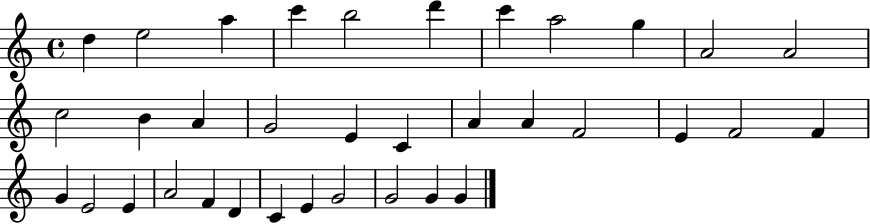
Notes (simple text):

D5/q E5/h A5/q C6/q B5/h D6/q C6/q A5/h G5/q A4/h A4/h C5/h B4/q A4/q G4/h E4/q C4/q A4/q A4/q F4/h E4/q F4/h F4/q G4/q E4/h E4/q A4/h F4/q D4/q C4/q E4/q G4/h G4/h G4/q G4/q